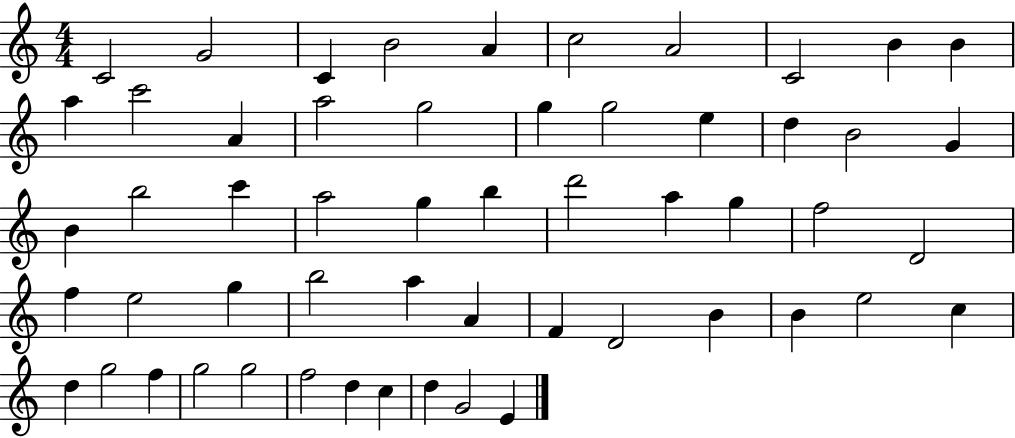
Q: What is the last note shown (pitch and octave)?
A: E4